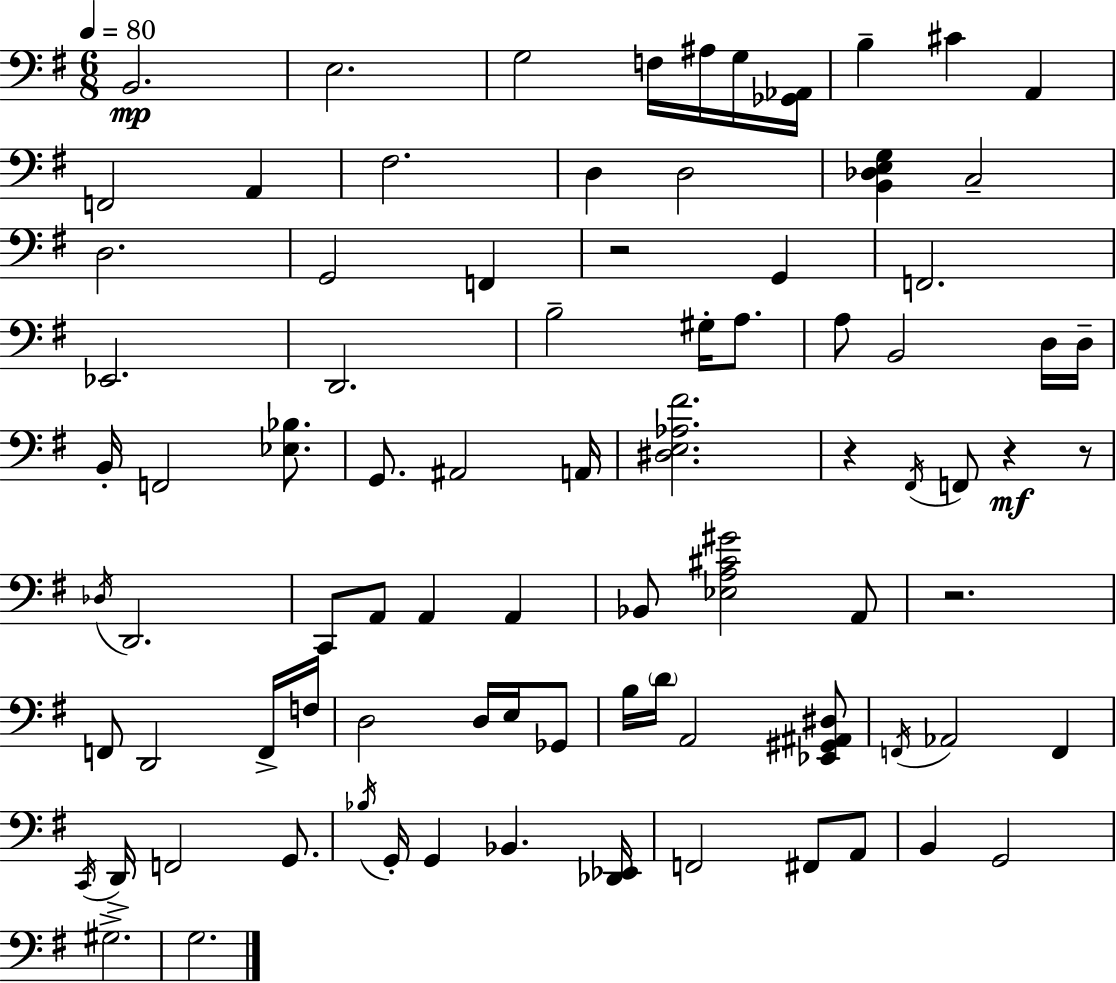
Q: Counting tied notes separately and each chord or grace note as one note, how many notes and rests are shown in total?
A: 85